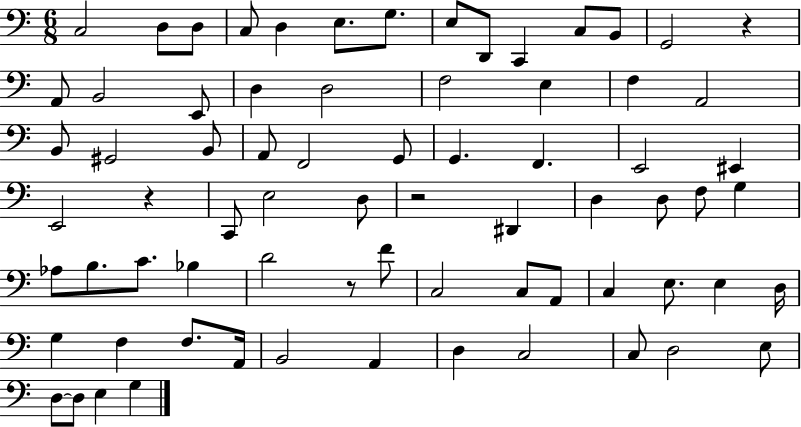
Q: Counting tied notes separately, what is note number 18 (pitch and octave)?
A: D3